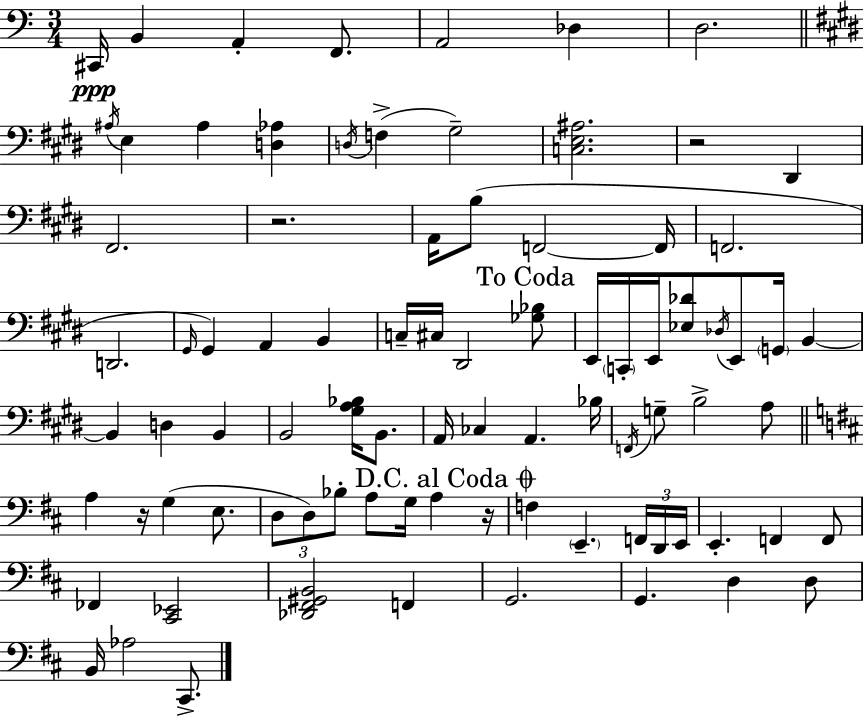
{
  \clef bass
  \numericTimeSignature
  \time 3/4
  \key a \minor
  cis,16\ppp b,4 a,4-. f,8. | a,2 des4 | d2. | \bar "||" \break \key e \major \acciaccatura { ais16 } e4 ais4 <d aes>4 | \acciaccatura { d16 }( f4-> gis2--) | <c e ais>2. | r2 dis,4 | \break fis,2. | r2. | a,16 b8( f,2~ f,16 | f,2. | \break d,2. | \grace { gis,16 }) gis,4 a,4 b,4 | c16-- cis16 dis,2 <ges bes>8 | \once \override Score.RehearsalMark.break-visibility = #begin-of-line-invisible \once \override Score.RehearsalMark.self-alignment-X = #RIGHT \mark "To Coda" e,16 \parenthesize c,16-. e,16 <ees des'>8 \acciaccatura { des16 } e,8 \parenthesize g,16 b,4~ | \break b,4 d4 b,4 | b,2 <gis a bes>16 b,8. | a,16 ces4 a,4. bes16 | \acciaccatura { f,16 } g8-- b2-> a8 | \break \bar "||" \break \key d \major a4 r16 g4( e8. | \tuplet 3/2 { d8 d8) bes8-. } a8 g16 a4 r16 | \once \override Score.RehearsalMark.break-visibility = #begin-of-line-invisible \once \override Score.RehearsalMark.self-alignment-X = #RIGHT \mark "D.C. al Coda" <>^\markup { \musicglyph "scripts.coda" } f4 \parenthesize e,4.-- \tuplet 3/2 { f,16 d,16 e,16 } | e,4.-. f,4 f,8 | \break fes,4 <cis, ees,>2 | <des, fis, gis, b,>2 f,4 | g,2. | g,4. d4 d8 | \break b,16 aes2 cis,8.-> | \bar "|."
}